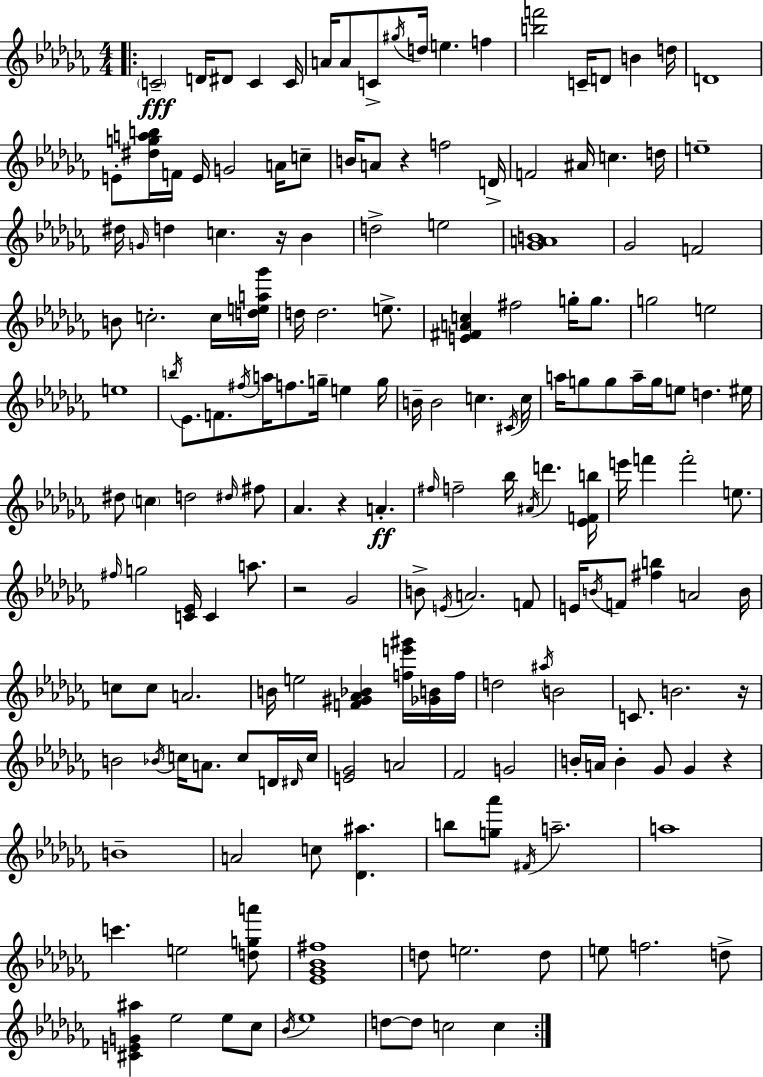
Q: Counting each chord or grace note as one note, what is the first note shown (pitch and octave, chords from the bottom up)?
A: C4